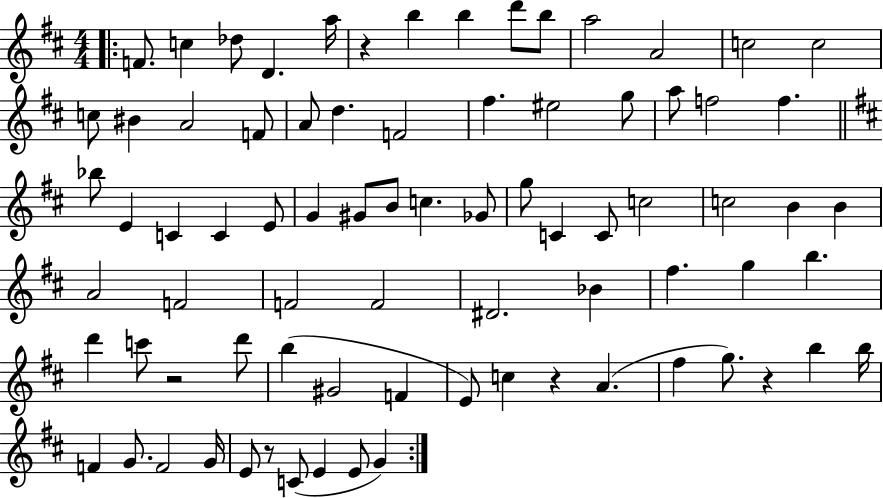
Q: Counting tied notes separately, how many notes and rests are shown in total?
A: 79